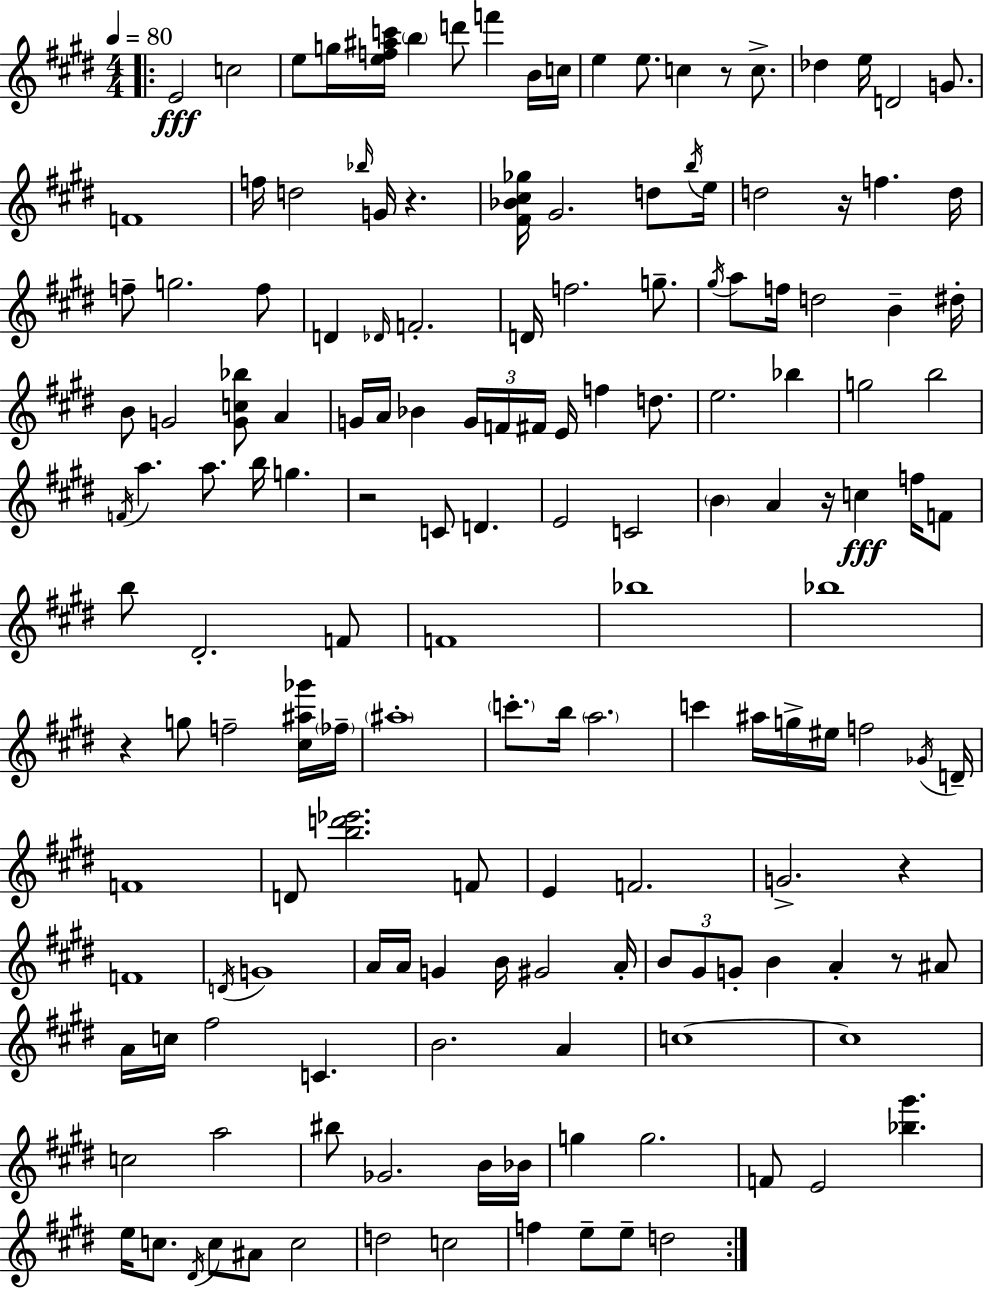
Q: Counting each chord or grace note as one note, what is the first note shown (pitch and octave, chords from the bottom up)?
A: E4